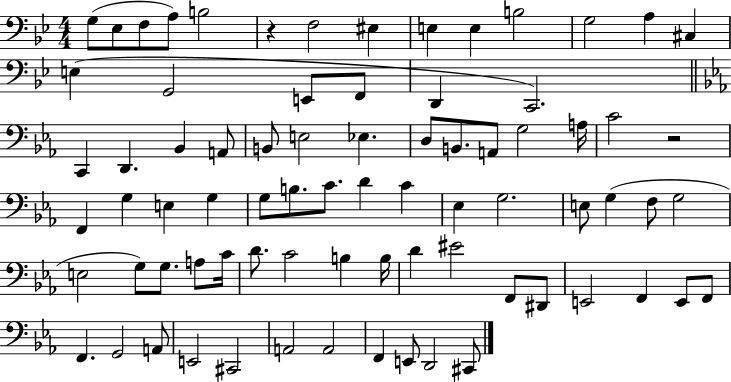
G3/e Eb3/e F3/e A3/e B3/h R/q F3/h E#3/q E3/q E3/q B3/h G3/h A3/q C#3/q E3/q G2/h E2/e F2/e D2/q C2/h. C2/q D2/q. Bb2/q A2/e B2/e E3/h Eb3/q. D3/e B2/e. A2/e G3/h A3/s C4/h R/h F2/q G3/q E3/q G3/q G3/e B3/e. C4/e. D4/q C4/q Eb3/q G3/h. E3/e G3/q F3/e G3/h E3/h G3/e G3/e. A3/e C4/s D4/e. C4/h B3/q B3/s D4/q E#4/h F2/e D#2/e E2/h F2/q E2/e F2/e F2/q. G2/h A2/e E2/h C#2/h A2/h A2/h F2/q E2/e D2/h C#2/e